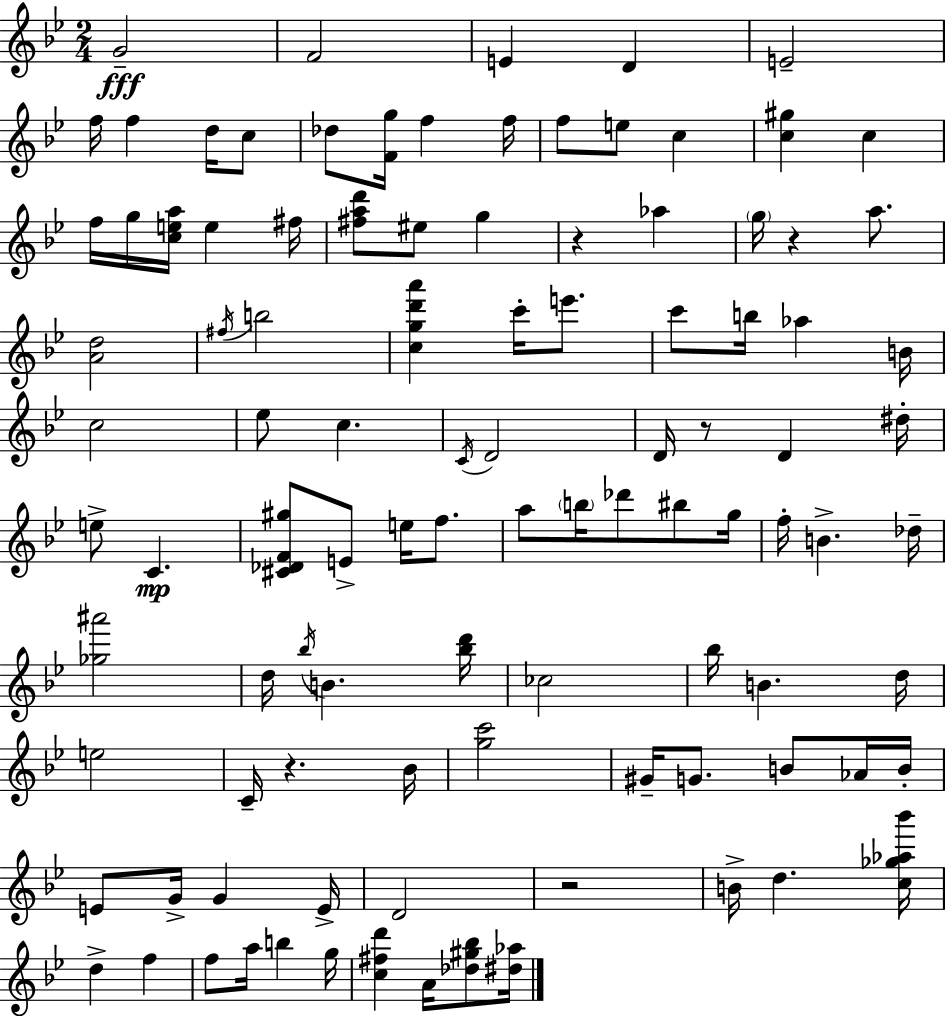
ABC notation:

X:1
T:
M:2/4
L:1/8
K:Bb
!fff!!tenuto!G4 | F4 | =E2 D2 | !tenuto!=E4 |
f/2 f2 d/2 c | _d [Fg]/2 f2 f/2 | f =e c2 | [c^g]2 c2 |
f/2 g/2 [c=ea]/2 =e2 ^f/2 | [^fad'] ^e g2 | z2 _a2 | g/2 z2 a3/2 |
[Ad]4 | {/^f/2} =b4 | [cgd'a']2 .c'/2 =e'3/2 | c' =b/2 _a2 =B/2 |
c4 | e c3 | {/C/2} D4 | D/2 z D2 .^d/2 |
!accent!=e !mp!C3 | [^C_DF^g] !accent!=E =e/2 f3/2 | a =b/2 _d' ^b g/2 | .f/2 !accent!=B3 !tenuto!_d/2 |
[_g^a']4 | d/2 {/b/2} =B3 [_bd']/2 | _c4 | b/2 =B3 d/2 |
=e4 | !tenuto!C/2 z3 B/2 | [gc']4 | !tenuto!^G/2 =G3/2 =B _A/2 .=B/2 |
=E !accent!G/2 G2 !accent!=E/2 | D4 | z4 | !accent!=B/2 d3 [c_g_a_b']/2 |
!accent!d2 f2 | f a/2 =b2 g/2 | [c^fd']2 A/2 [_d^gb] [^d_a]/2 |]